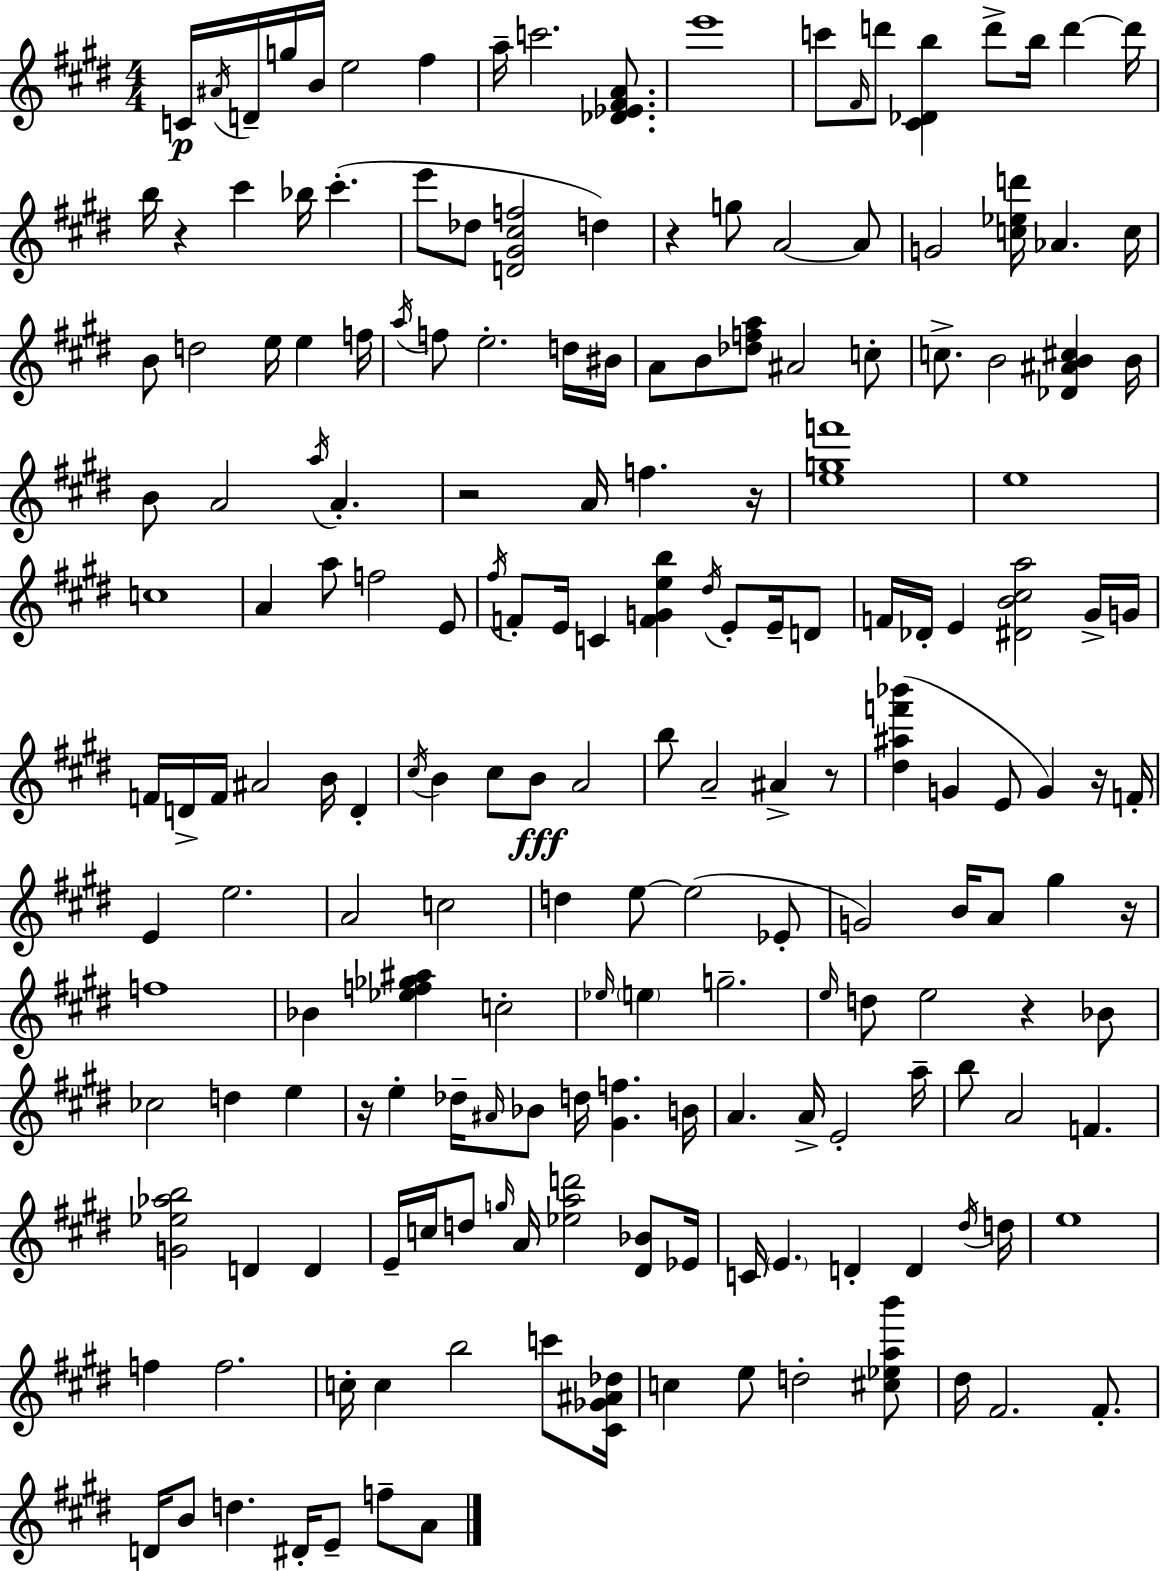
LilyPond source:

{
  \clef treble
  \numericTimeSignature
  \time 4/4
  \key e \major
  c'16\p \acciaccatura { ais'16 } d'16-- g''16 b'16 e''2 fis''4 | a''16-- c'''2. <des' ees' fis' a'>8. | e'''1 | c'''8 \grace { fis'16 } d'''8 <cis' des' b''>4 d'''8-> b''16 d'''4~ d'''16 | \break b''16 r4 cis'''4 bes''16 cis'''4.-.( | e'''8 des''8 <d' gis' cis'' f''>2 d''4) | r4 g''8 a'2~ a'8 | g'2 <c'' ees'' d'''>16 aes'4. c''16 | \break b'8 d''2 e''16 e''4 f''16 | \acciaccatura { a''16 } f''8 e''2.-. d''16 bis'16 | a'8 b'8 <des'' f'' a''>8 ais'2 c''8-. | c''8.-> b'2 <des' ais' b' cis''>4 b'16 | \break b'8 a'2 \acciaccatura { a''16 } a'4.-. | r2 a'16 f''4. r16 | <e'' g'' f'''>1 | e''1 | \break c''1 | a'4 a''8 f''2 e'8 | \acciaccatura { fis''16 } f'8-. e'16 c'4 <f' g' e'' b''>4 \acciaccatura { dis''16 } e'8-. e'16-- d'8 | f'16 des'16-. e'4 <dis' b' cis'' a''>2 gis'16-> g'16 | \break f'16 d'16-> f'16 ais'2 b'16 d'4-. | \acciaccatura { cis''16 } b'4 cis''8 b'8\fff a'2 | b''8 a'2-- ais'4-> r8 | <dis'' ais'' f''' bes'''>4( g'4 e'8 g'4) r16 f'16-. | \break e'4 e''2. | a'2 c''2 | d''4 e''8~ e''2( ees'8-. | g'2) b'16 a'8 gis''4 r16 | \break f''1 | bes'4 <ees'' f'' ges'' ais''>4 c''2-. | \grace { ees''16 } \parenthesize e''4 g''2.-- | \grace { e''16 } d''8 e''2 r4 bes'8 | \break ces''2 d''4 e''4 | r16 e''4-. des''16-- \grace { ais'16 } bes'8 d''16 <gis' f''>4. b'16 | a'4. a'16-> e'2-. a''16-- | b''8 a'2 f'4. | \break <g' ees'' aes'' b''>2 d'4 d'4 | e'16-- c''16 d''8 \grace { g''16 } a'16 <ees'' a'' d'''>2 <dis' bes'>8 ees'16 | c'16 \parenthesize e'4. d'4-. d'4 \acciaccatura { dis''16 } d''16 | e''1 | \break f''4 f''2. | c''16-. c''4 b''2 c'''8 <cis' ges' ais' des''>16 | c''4 e''8 d''2-. <cis'' ees'' a'' b'''>8 | dis''16 fis'2. fis'8.-. | \break d'16 b'8 d''4. dis'16-. e'8-- f''8-- a'8 | \bar "|."
}